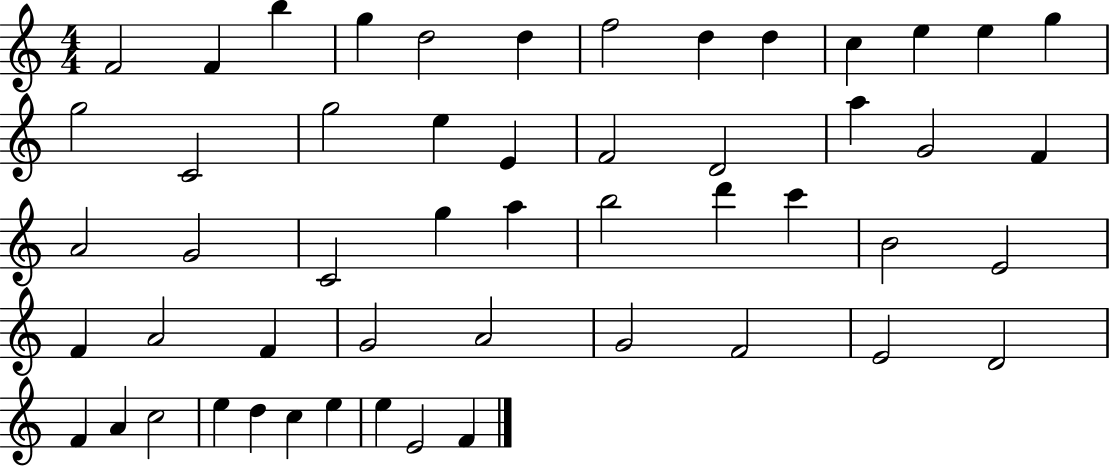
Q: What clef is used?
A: treble